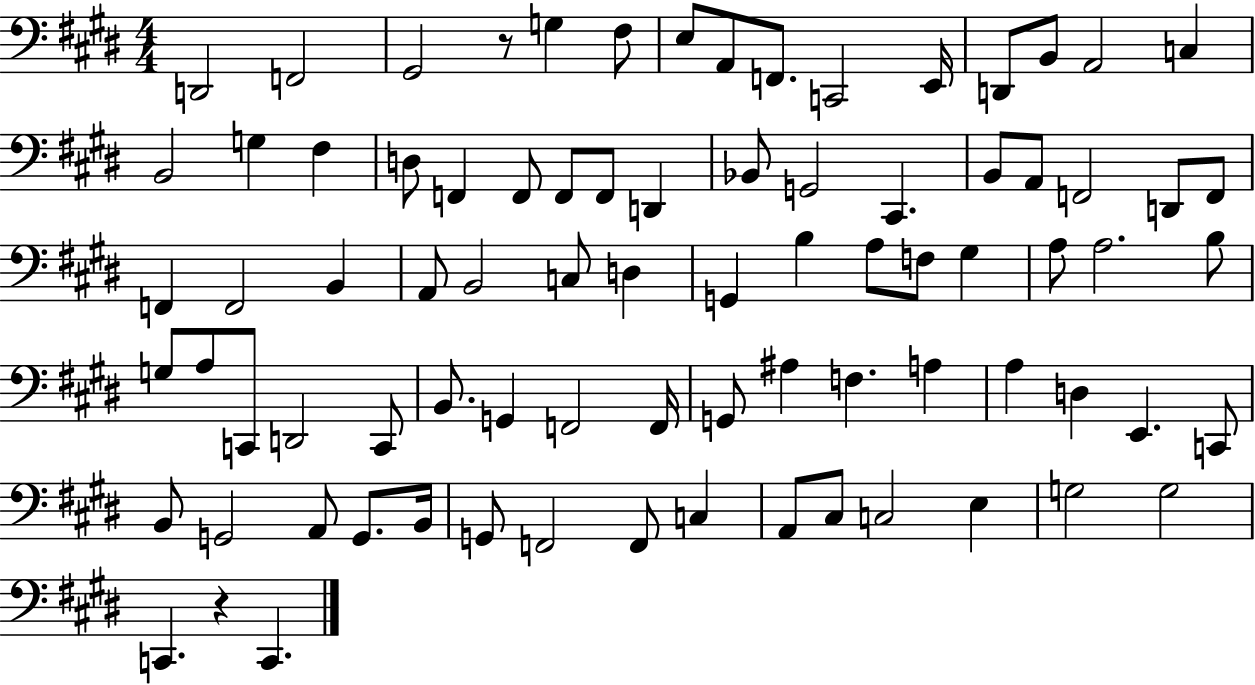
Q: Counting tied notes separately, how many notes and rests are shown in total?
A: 82